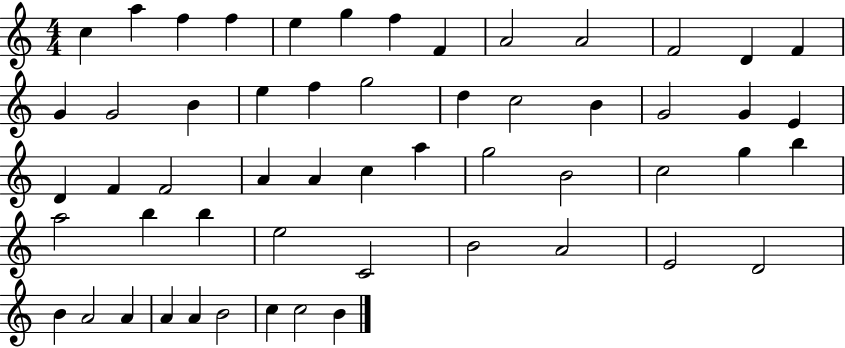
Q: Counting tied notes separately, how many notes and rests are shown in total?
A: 55